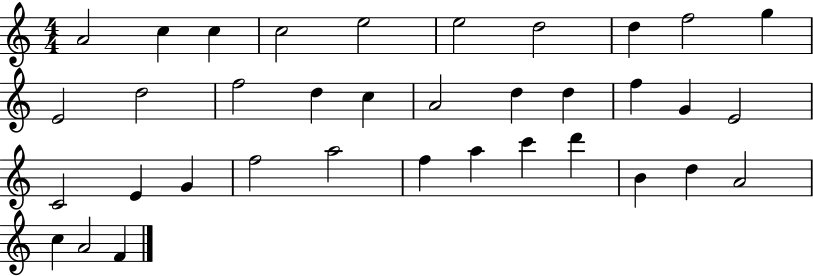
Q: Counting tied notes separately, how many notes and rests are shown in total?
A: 36